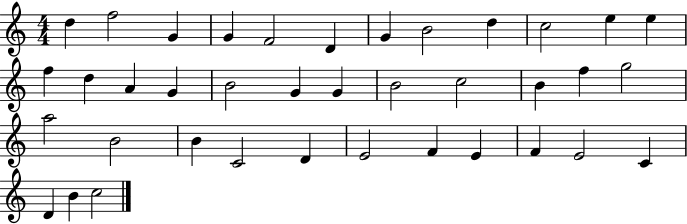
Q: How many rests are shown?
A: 0